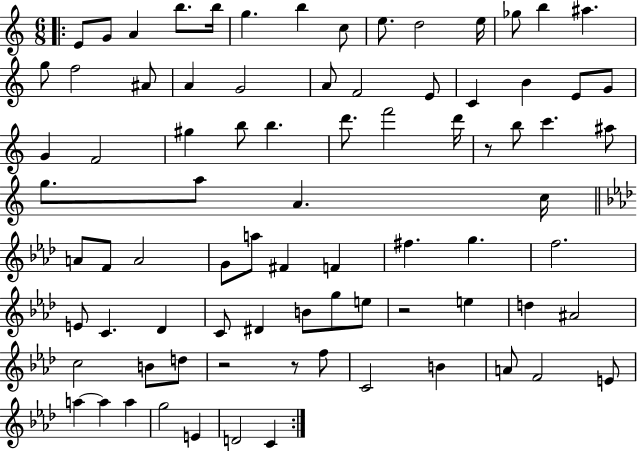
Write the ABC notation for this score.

X:1
T:
M:6/8
L:1/8
K:C
|: E G A2 b3/2 b/2 | g3 b2 c | e3/2 d4 e/2 | _g b2 ^a3 |
g f4 ^A | A2 G4 | A F4 E | C2 B2 E G |
G2 F4 | ^g2 b b3 | d'3/2 f'4 d'/2 | z b c'3 ^a |
g3/2 a A3 c/2 ||
K:Ab
=A F =A4 | G =a ^F2 =F2 | ^f3 g3 | f6 |
=E C3 D2 | C ^D2 =B g =e | z4 =e2 | =d2 ^A4 |
c4 =B =d | z4 z f | C4 =B2 | =A F4 =E |
=a2- =a2 =a2 | g4 =E2 | =D4 C2 :|